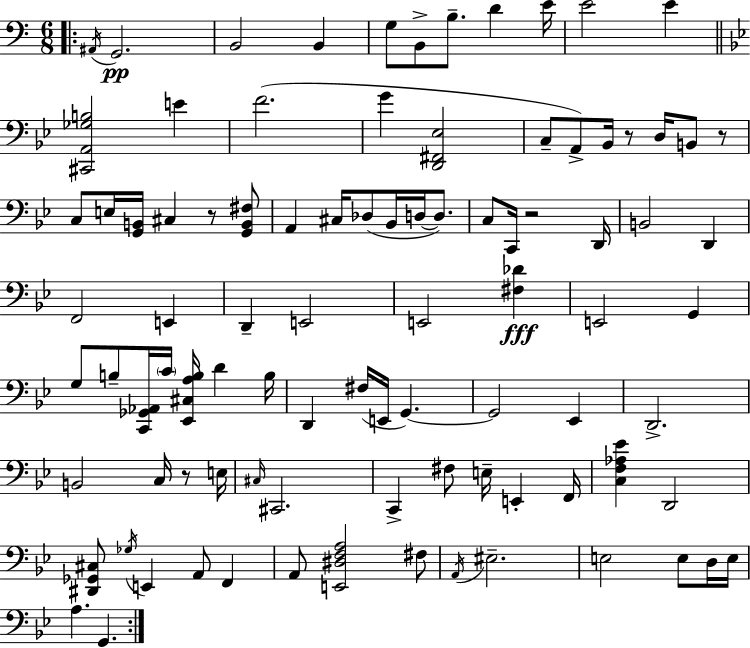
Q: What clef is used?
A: bass